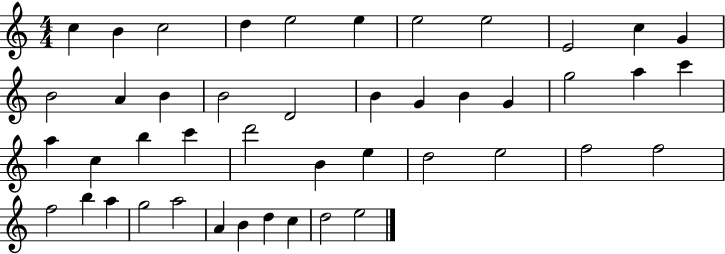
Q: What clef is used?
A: treble